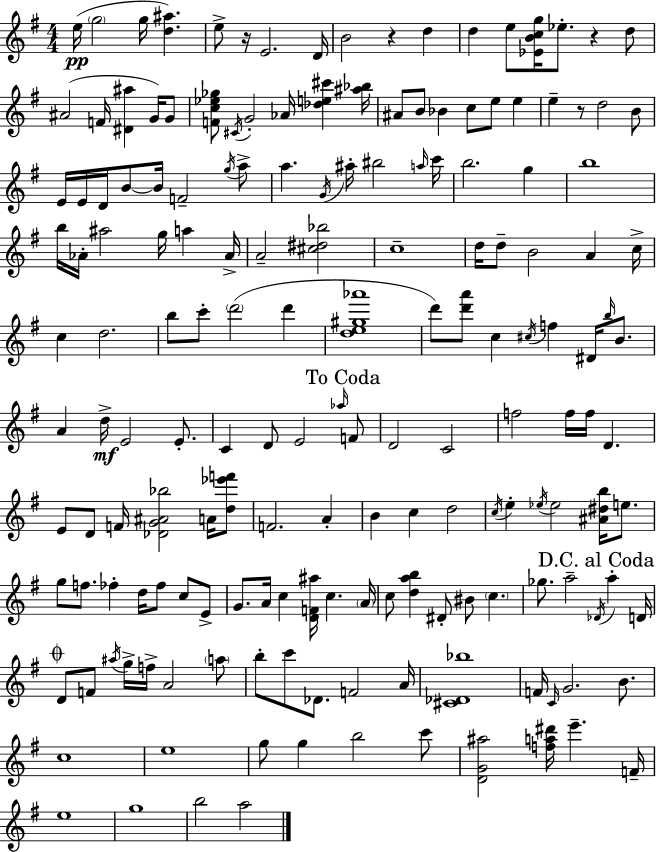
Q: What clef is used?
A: treble